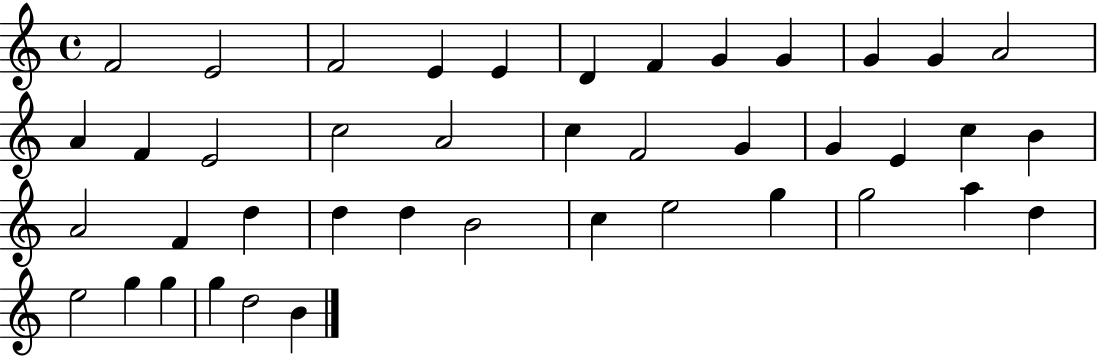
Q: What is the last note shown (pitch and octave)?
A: B4